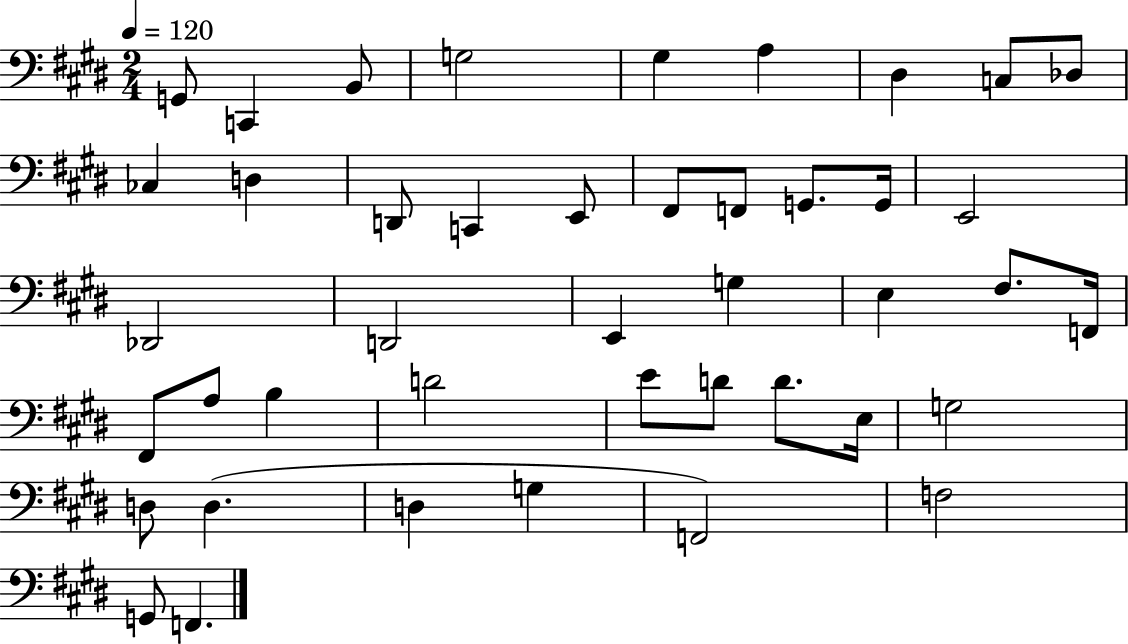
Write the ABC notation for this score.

X:1
T:
M:2/4
L:1/8
Q:1/4=120
K:E clef=bass
=G,, =C,,2 B,, | =G,4 | G,2 A,2 | D,2 =C, _D, |
_C,2 =D,2 | =D,, =C,,2 E,, | F,, =F,, =G,,3/2 =G,,/2 | E,,4 |
_D,,4 | =D,,4 | E,,2 =G,2 | E,2 F,3/2 =F,,/2 |
F,, A, B,2 | =D4 | E =D =D3/2 E,/2 | =G,4 |
=D, (=D,3 | =D,2 =G,2 | =F,,4) | =F,4 |
=G,, =F,,3 |]